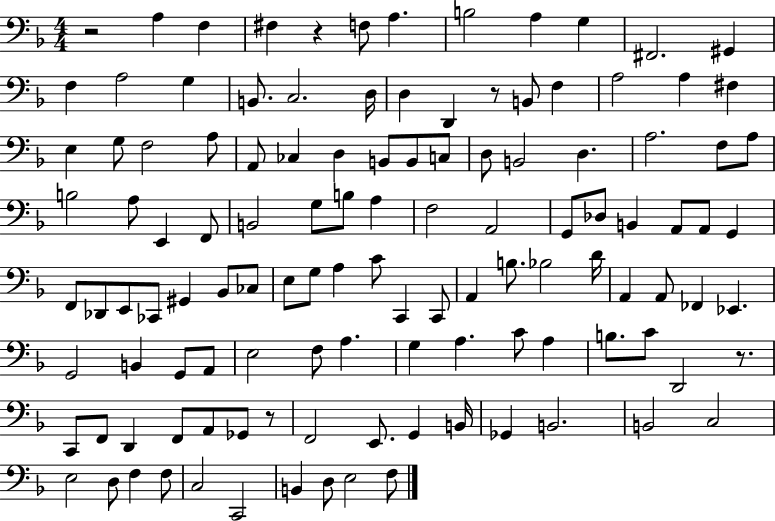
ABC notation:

X:1
T:
M:4/4
L:1/8
K:F clef=bass
z4 A,2 F,2 | ^F,2 z2 =F, A,3 | =B,4 A,2 G,2 | ^F,,6 ^G,,2 |
F,2 A,4 G,2 | =B,,3/2 C,6 D,/2 | D,2 D,,2 z =B,, F,2 | A,4 A,2 ^F,2 |
E,2 G, F,4 A, | A,, _C,2 D,2 =B,, =B,, =C, | D, =B,,4 D,3 | A,6 F, A, |
=B,4 A, E,,2 F,, | =B,,4 G, =B, A,2 | F,4 A,,4 | G,, _D, =B,,2 A,, A,, G,,2 |
F,, _D,, E,, _C,, ^G,,2 B,, _C, | E, G, A,2 C C,,2 C,, | A,,2 =B,3/2 _B,4 D/2 | A,,2 A,, _F,,2 _E,,3 |
G,,4 =B,,2 G,, A,, | E,4 F, A,3 | G,2 A,3 C A,2 | =B,3/2 C D,,4 z3/2 |
C,, F,, D,,2 F,, A,, _G,, z | F,,4 E,,3/2 G,,2 =B,,/2 | _G,,2 =B,,6 | =B,,4 C,4 |
E,4 D, F,2 F, | C,4 C,,4 | =B,,2 D, E,4 F, |]